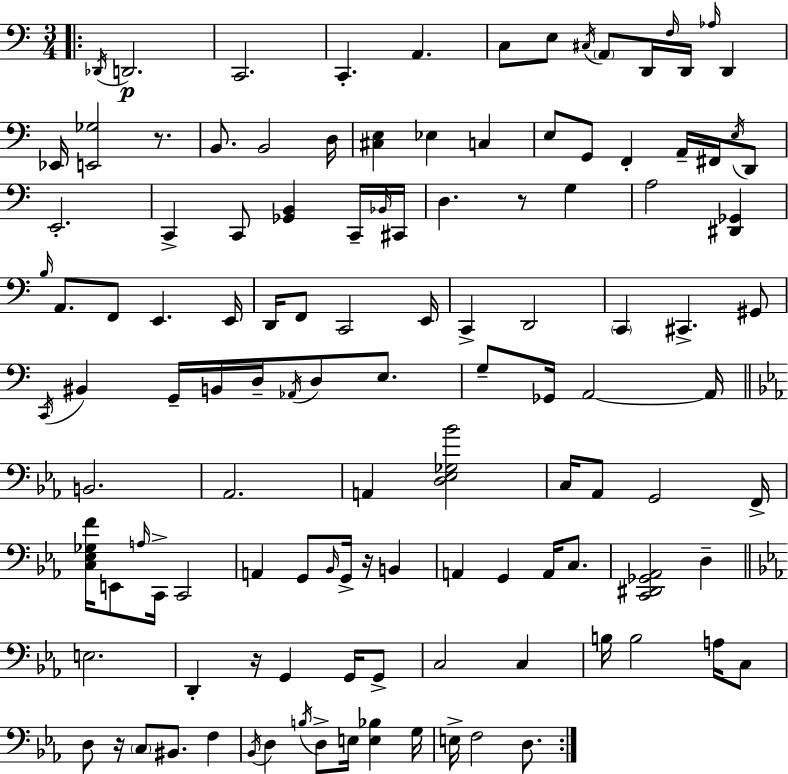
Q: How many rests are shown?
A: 5